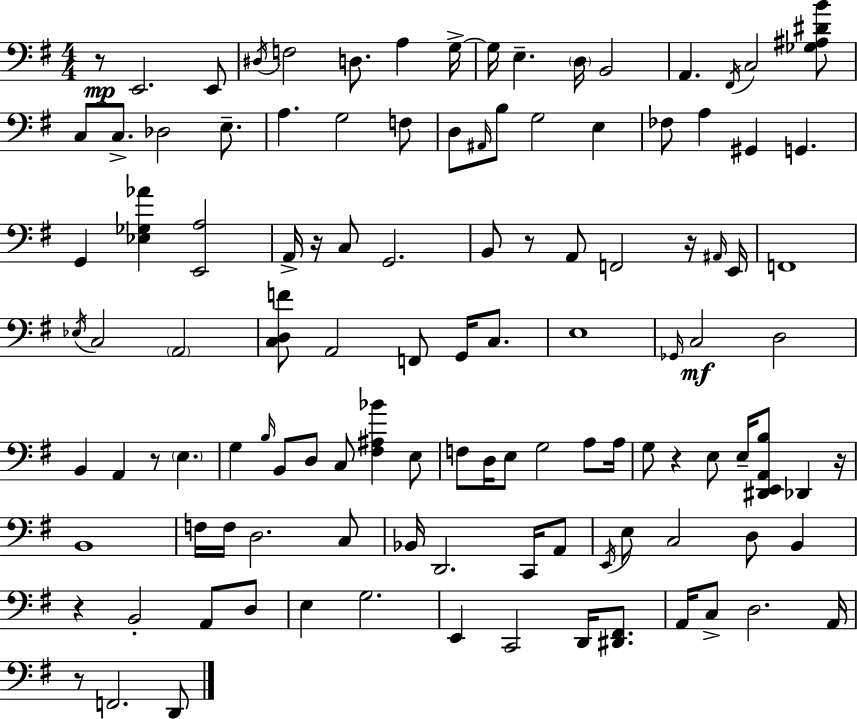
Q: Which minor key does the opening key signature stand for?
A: E minor